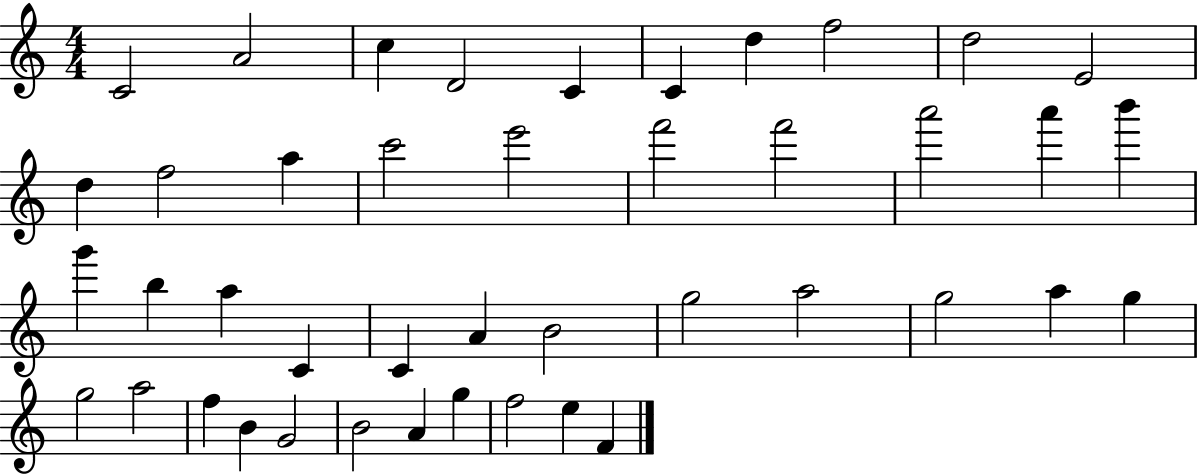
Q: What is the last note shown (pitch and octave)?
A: F4